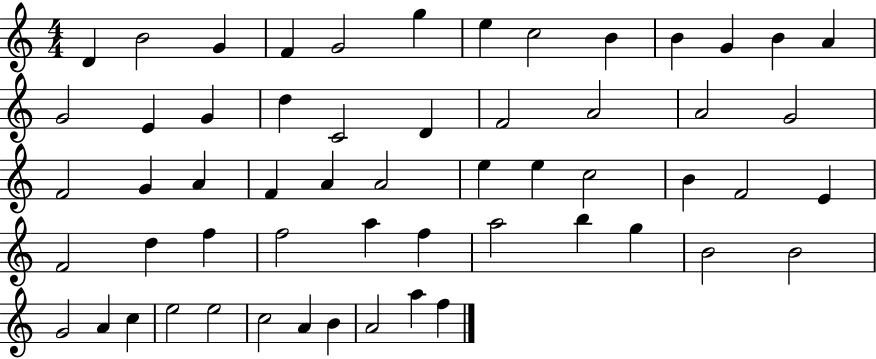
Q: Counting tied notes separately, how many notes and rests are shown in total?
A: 57